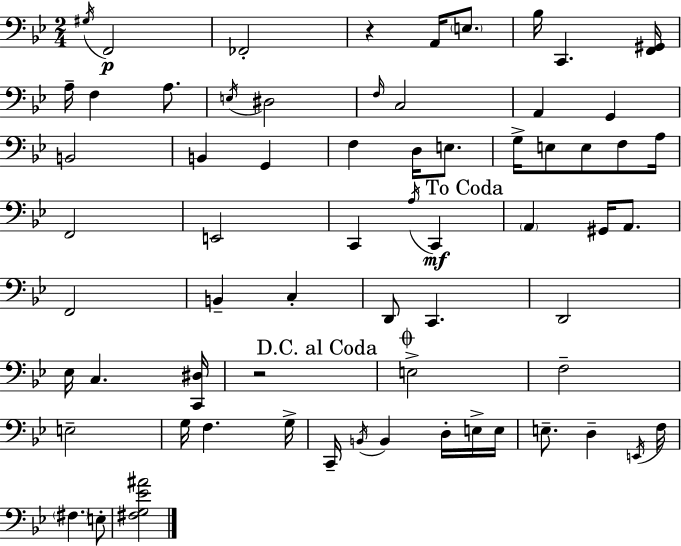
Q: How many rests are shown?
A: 2